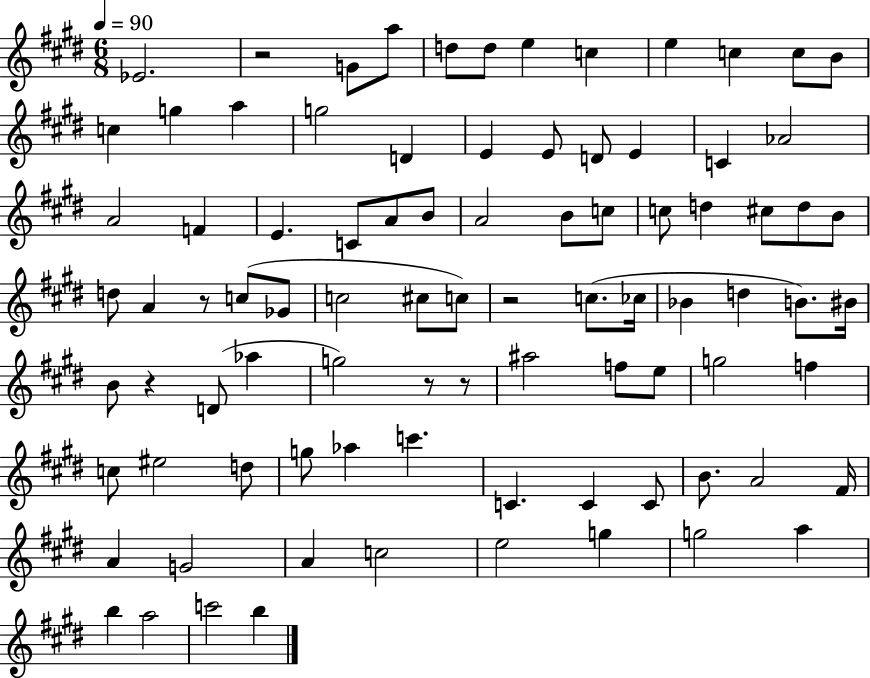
Eb4/h. R/h G4/e A5/e D5/e D5/e E5/q C5/q E5/q C5/q C5/e B4/e C5/q G5/q A5/q G5/h D4/q E4/q E4/e D4/e E4/q C4/q Ab4/h A4/h F4/q E4/q. C4/e A4/e B4/e A4/h B4/e C5/e C5/e D5/q C#5/e D5/e B4/e D5/e A4/q R/e C5/e Gb4/e C5/h C#5/e C5/e R/h C5/e. Cb5/s Bb4/q D5/q B4/e. B#4/s B4/e R/q D4/e Ab5/q G5/h R/e R/e A#5/h F5/e E5/e G5/h F5/q C5/e E#5/h D5/e G5/e Ab5/q C6/q. C4/q. C4/q C4/e B4/e. A4/h F#4/s A4/q G4/h A4/q C5/h E5/h G5/q G5/h A5/q B5/q A5/h C6/h B5/q